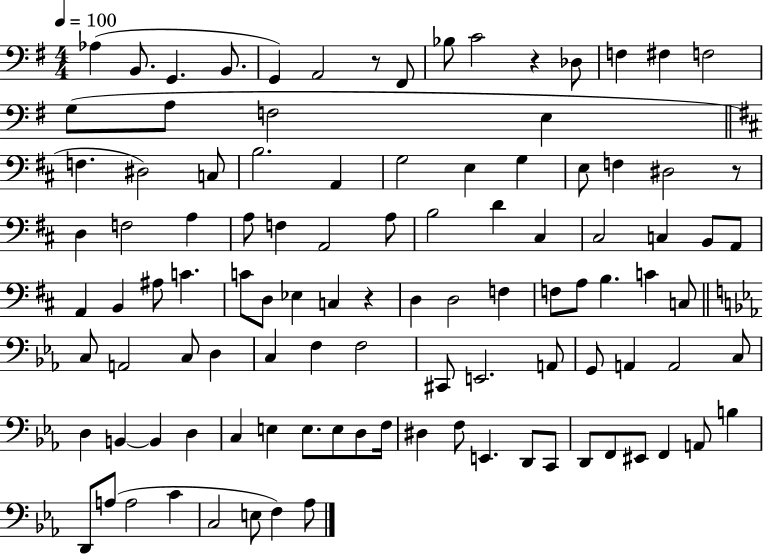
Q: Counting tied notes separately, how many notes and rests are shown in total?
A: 105